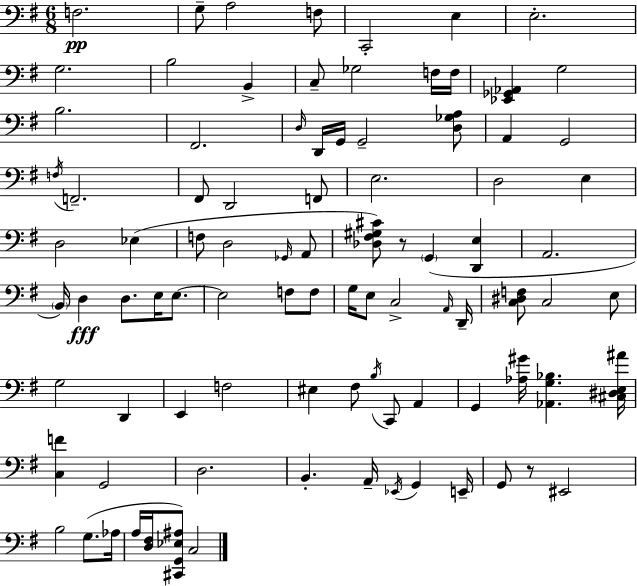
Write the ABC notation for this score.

X:1
T:
M:6/8
L:1/8
K:G clef=bass
!pp!=F,6 | !tenuto!G, A,4 =F, | .C,,4 E,2 | .E,6 |
G,6 | B,4 !accent!B,,2 | !tenuto!C, _G,4 =F,/2 =F,/2 | [_E,,_G,,_A,,]2 =G,4 |
B,6 | F,,6 | {D,/2} D,,/2 G,,/2 !tenuto!G,,4 [D,_G,A,] | A,,2 G,,4 |
{/=F,/2} !tenuto!=F,,6 | F,, D,,4 =F,, | E,6 | D,4 E,2 |
D,4 (_E,2 | =F, D,4 {_G,,/2} A,, | [_D,F,^G,^C]) z (=G,,2 [=D,,E,]2 | A,,6 |
B,,/2) !fff!D,2 D,3/2 E,/2 E,3/2- | E,4 =F, =F, | G,/2 E, !accent!C,4 {A,,/2} !tenuto!D,,/2 | [C,^D,=F,] C,4 E, |
G,4 D,,2 | E,,2 =F,4 | ^E,2 F, {/B,/2} C,, A,,2 | G,,2 [_A,^G]/2 [_A,,=G,_B,]3 [^C,^D,E,^A]/2 |
[C,=F]2 G,,4 | D,6 | .B,,3 !tenuto!A,,/2 {/_E,,/2} G,,2 !tenuto!=E,,/2 | G,, z ^E,,4 |
B,4 (G,3/2 _A,/2 | A,/2 [D,F,]/2 [^C,,G,,_E,^A,]) =C,4 |]